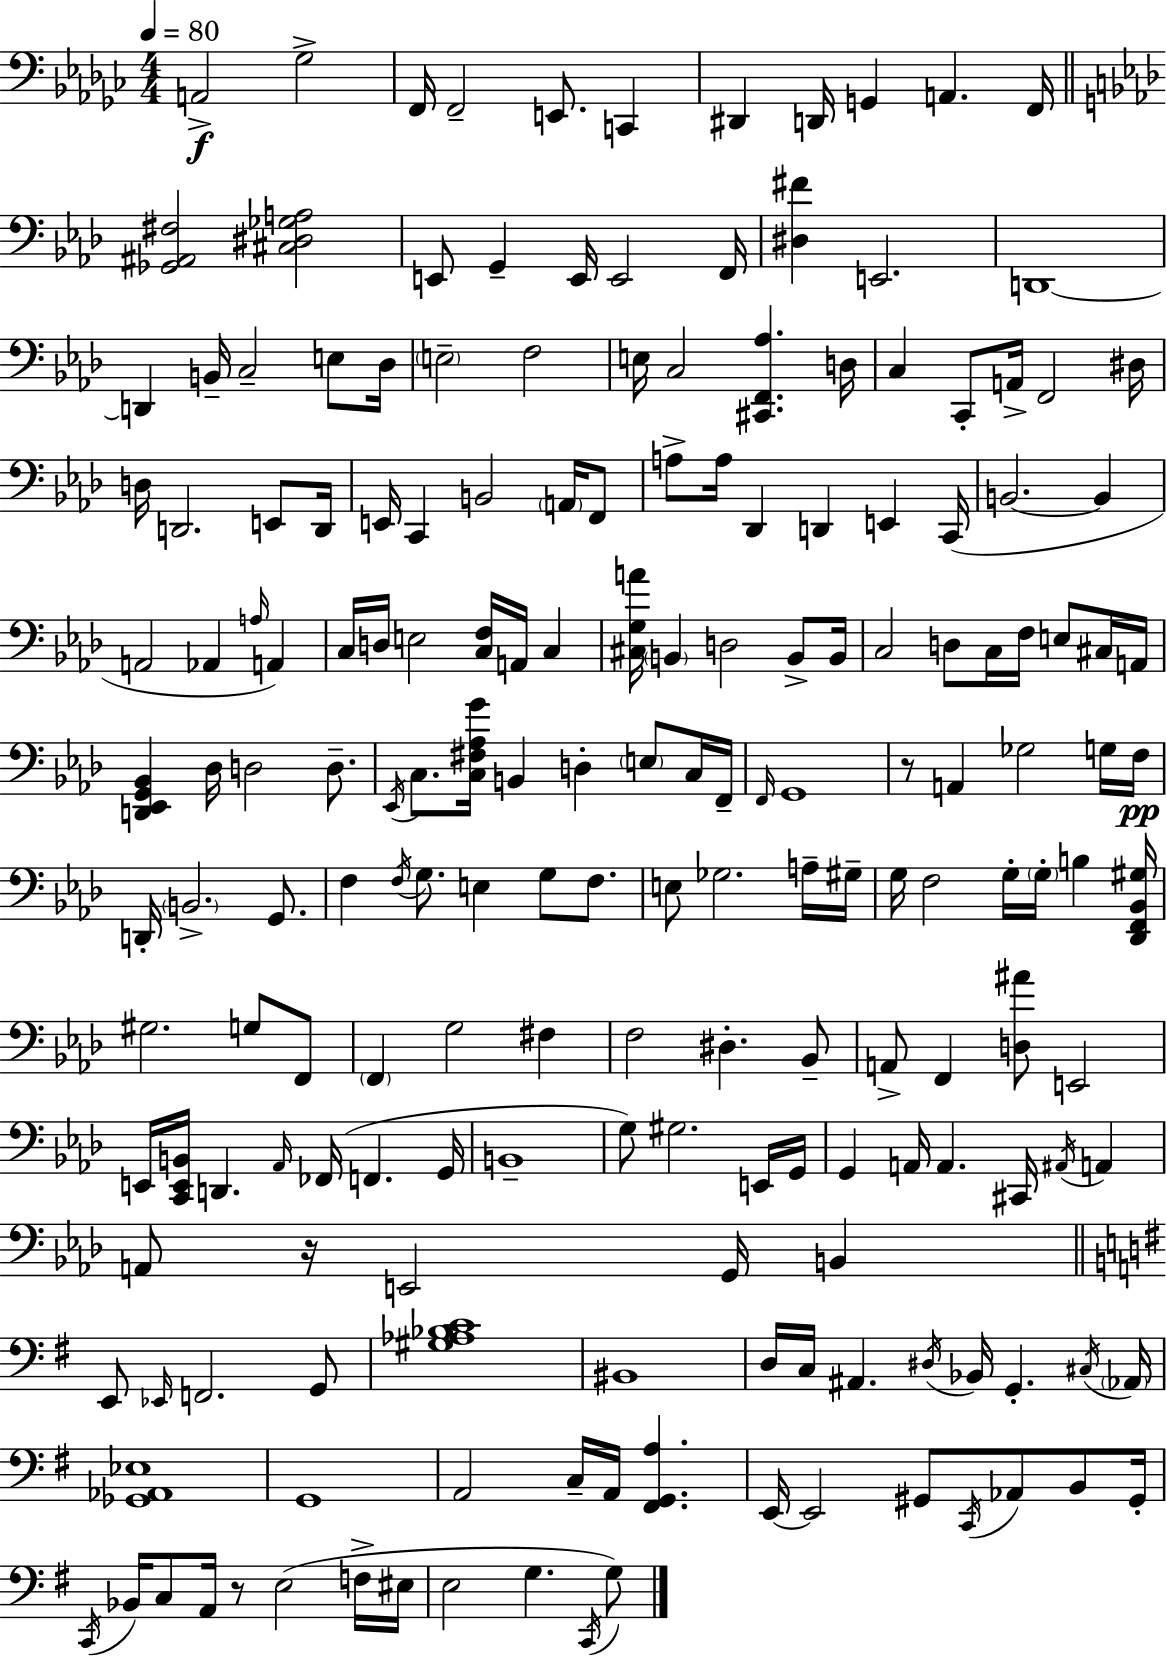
X:1
T:
M:4/4
L:1/8
Q:1/4=80
K:Ebm clef=bass
!f!!accent!=A,,4 !accent!G,4 | F,,/2 !tenuto!F,,4 =E,,3/2 =C,,2 | ^D,,2 =D,,/2 =G,,2 =A,,3 F,,/2 ||
K:Ab clef=bass
[_G,,^A,,^F,]4 [^C,^D,_G,=A,]4 | =E,, !tenuto!G,,2 =E,,/2 =E,,4 F,,/2 | [^D,^F]2 =E,,6 | =D,,8- |
=D,,2 !tenuto!=B,,/2 !tenuto!C,4 =E, _D,/2 | !tenuto!=E,4 F,4 | =E,/2 C,4 [^C,,F,,A,]3 =D,/2 | C,2 .C,, !accent!=A,,/2 F,,4 ^D,/2 |
=D,/2 =D,,6 =E,, =D,,/2 | =E,,/2 C,,2 =B,,4 =A,,/2 F,, | !accent!=A, =A,/2 D,,2 =D,,2 =E,,2 (C,,/2 | =B,,6- =B,,2 |
=A,,4 _A,,2 {=A,/2} =A,,2) | C,/2 =D,/2 =E,4 [C,F,]/2 =A,,/2 C,2 | [^C,G,=A]/2 =B,,2 =D,4 !accent!=B,, =B,,/2 | C,4 =D, C,/2 F,/2 =E, ^C,/2 =A,,/2 |
[=D,,E,,G,,B,,]2 _D,/2 =D,4 !tenuto!=D,3/2 | {/E,,/2} C,3/2 [C,^F,A,G]/2 =B,,2 .=D,2 =E, C,/2 !tenuto!=F,,/2 | {F,,/2} G,,8 | z =A,,2 _G,4 =G,/2 !pp!F,/2 |
.=D,,/2 !accent!=B,,6 G,,3/2 | F,2 {/F,/2} G,3/2 =E,2 G, F,3/2 | =E, _G,6 !tenuto!=A,/2 !tenuto!^G,/2 | G,/2 F,4 .G,/2 .G,/2 =B,2 [D,,F,,_B,,^G,]/2 |
^G,6 =G, F,, | F,,2 G,4 ^F,2 | F,4 .^D,3 !tenuto!B,, | !accent!=A,, F,,2 [=D,^A] =E,,4 |
=E,,/2 [C,,=E,,=B,,]/2 =D,,3 {A,,/2} (_F,,/2 =F,,3 G,,/2 | !tenuto!=B,,8 | G,) ^G,6 =E,,/2 =G,,/2 | G,,2 =A,,/2 =A,,3 ^C,,/2 {/^A,,/2} =A,,2 |
=A,, z/2 =E,,4 G,,/2 =B,,2 ||
K:Em clef=bass
E,, {_E,,/2} =F,,6 G,, | [^G,_A,_B,C]8 | ^B,,8 | D,/2 C,/2 ^A,,3 {/^D,/2} _B,,/2 .G,,3 {/^C,/2} _A,,/2 |
[_G,,_A,,_E,]8 | G,,8 | A,,4 !tenuto!C,/2 A,,/2 [F,,G,,A,]3 | E,,/2- E,,4 ^G,, {/C,,/2} _A,, B,, .^G,,/2 |
{/C,,/2} _B,,/2 C, A,,/2 z (E,4 !accent!=F,/2 ^E,/2 | E,4 G,3 {/C,,/2} G,) |]